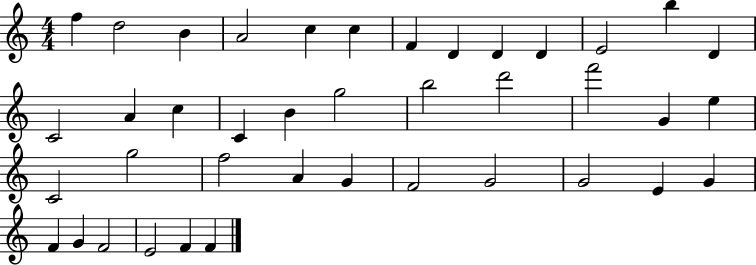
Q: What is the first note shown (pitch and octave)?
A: F5